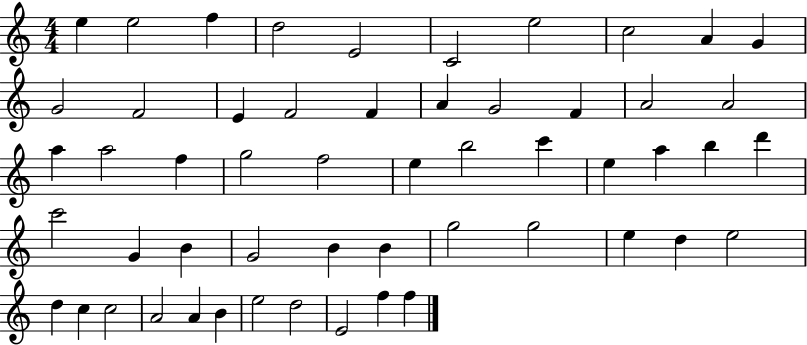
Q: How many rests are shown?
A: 0